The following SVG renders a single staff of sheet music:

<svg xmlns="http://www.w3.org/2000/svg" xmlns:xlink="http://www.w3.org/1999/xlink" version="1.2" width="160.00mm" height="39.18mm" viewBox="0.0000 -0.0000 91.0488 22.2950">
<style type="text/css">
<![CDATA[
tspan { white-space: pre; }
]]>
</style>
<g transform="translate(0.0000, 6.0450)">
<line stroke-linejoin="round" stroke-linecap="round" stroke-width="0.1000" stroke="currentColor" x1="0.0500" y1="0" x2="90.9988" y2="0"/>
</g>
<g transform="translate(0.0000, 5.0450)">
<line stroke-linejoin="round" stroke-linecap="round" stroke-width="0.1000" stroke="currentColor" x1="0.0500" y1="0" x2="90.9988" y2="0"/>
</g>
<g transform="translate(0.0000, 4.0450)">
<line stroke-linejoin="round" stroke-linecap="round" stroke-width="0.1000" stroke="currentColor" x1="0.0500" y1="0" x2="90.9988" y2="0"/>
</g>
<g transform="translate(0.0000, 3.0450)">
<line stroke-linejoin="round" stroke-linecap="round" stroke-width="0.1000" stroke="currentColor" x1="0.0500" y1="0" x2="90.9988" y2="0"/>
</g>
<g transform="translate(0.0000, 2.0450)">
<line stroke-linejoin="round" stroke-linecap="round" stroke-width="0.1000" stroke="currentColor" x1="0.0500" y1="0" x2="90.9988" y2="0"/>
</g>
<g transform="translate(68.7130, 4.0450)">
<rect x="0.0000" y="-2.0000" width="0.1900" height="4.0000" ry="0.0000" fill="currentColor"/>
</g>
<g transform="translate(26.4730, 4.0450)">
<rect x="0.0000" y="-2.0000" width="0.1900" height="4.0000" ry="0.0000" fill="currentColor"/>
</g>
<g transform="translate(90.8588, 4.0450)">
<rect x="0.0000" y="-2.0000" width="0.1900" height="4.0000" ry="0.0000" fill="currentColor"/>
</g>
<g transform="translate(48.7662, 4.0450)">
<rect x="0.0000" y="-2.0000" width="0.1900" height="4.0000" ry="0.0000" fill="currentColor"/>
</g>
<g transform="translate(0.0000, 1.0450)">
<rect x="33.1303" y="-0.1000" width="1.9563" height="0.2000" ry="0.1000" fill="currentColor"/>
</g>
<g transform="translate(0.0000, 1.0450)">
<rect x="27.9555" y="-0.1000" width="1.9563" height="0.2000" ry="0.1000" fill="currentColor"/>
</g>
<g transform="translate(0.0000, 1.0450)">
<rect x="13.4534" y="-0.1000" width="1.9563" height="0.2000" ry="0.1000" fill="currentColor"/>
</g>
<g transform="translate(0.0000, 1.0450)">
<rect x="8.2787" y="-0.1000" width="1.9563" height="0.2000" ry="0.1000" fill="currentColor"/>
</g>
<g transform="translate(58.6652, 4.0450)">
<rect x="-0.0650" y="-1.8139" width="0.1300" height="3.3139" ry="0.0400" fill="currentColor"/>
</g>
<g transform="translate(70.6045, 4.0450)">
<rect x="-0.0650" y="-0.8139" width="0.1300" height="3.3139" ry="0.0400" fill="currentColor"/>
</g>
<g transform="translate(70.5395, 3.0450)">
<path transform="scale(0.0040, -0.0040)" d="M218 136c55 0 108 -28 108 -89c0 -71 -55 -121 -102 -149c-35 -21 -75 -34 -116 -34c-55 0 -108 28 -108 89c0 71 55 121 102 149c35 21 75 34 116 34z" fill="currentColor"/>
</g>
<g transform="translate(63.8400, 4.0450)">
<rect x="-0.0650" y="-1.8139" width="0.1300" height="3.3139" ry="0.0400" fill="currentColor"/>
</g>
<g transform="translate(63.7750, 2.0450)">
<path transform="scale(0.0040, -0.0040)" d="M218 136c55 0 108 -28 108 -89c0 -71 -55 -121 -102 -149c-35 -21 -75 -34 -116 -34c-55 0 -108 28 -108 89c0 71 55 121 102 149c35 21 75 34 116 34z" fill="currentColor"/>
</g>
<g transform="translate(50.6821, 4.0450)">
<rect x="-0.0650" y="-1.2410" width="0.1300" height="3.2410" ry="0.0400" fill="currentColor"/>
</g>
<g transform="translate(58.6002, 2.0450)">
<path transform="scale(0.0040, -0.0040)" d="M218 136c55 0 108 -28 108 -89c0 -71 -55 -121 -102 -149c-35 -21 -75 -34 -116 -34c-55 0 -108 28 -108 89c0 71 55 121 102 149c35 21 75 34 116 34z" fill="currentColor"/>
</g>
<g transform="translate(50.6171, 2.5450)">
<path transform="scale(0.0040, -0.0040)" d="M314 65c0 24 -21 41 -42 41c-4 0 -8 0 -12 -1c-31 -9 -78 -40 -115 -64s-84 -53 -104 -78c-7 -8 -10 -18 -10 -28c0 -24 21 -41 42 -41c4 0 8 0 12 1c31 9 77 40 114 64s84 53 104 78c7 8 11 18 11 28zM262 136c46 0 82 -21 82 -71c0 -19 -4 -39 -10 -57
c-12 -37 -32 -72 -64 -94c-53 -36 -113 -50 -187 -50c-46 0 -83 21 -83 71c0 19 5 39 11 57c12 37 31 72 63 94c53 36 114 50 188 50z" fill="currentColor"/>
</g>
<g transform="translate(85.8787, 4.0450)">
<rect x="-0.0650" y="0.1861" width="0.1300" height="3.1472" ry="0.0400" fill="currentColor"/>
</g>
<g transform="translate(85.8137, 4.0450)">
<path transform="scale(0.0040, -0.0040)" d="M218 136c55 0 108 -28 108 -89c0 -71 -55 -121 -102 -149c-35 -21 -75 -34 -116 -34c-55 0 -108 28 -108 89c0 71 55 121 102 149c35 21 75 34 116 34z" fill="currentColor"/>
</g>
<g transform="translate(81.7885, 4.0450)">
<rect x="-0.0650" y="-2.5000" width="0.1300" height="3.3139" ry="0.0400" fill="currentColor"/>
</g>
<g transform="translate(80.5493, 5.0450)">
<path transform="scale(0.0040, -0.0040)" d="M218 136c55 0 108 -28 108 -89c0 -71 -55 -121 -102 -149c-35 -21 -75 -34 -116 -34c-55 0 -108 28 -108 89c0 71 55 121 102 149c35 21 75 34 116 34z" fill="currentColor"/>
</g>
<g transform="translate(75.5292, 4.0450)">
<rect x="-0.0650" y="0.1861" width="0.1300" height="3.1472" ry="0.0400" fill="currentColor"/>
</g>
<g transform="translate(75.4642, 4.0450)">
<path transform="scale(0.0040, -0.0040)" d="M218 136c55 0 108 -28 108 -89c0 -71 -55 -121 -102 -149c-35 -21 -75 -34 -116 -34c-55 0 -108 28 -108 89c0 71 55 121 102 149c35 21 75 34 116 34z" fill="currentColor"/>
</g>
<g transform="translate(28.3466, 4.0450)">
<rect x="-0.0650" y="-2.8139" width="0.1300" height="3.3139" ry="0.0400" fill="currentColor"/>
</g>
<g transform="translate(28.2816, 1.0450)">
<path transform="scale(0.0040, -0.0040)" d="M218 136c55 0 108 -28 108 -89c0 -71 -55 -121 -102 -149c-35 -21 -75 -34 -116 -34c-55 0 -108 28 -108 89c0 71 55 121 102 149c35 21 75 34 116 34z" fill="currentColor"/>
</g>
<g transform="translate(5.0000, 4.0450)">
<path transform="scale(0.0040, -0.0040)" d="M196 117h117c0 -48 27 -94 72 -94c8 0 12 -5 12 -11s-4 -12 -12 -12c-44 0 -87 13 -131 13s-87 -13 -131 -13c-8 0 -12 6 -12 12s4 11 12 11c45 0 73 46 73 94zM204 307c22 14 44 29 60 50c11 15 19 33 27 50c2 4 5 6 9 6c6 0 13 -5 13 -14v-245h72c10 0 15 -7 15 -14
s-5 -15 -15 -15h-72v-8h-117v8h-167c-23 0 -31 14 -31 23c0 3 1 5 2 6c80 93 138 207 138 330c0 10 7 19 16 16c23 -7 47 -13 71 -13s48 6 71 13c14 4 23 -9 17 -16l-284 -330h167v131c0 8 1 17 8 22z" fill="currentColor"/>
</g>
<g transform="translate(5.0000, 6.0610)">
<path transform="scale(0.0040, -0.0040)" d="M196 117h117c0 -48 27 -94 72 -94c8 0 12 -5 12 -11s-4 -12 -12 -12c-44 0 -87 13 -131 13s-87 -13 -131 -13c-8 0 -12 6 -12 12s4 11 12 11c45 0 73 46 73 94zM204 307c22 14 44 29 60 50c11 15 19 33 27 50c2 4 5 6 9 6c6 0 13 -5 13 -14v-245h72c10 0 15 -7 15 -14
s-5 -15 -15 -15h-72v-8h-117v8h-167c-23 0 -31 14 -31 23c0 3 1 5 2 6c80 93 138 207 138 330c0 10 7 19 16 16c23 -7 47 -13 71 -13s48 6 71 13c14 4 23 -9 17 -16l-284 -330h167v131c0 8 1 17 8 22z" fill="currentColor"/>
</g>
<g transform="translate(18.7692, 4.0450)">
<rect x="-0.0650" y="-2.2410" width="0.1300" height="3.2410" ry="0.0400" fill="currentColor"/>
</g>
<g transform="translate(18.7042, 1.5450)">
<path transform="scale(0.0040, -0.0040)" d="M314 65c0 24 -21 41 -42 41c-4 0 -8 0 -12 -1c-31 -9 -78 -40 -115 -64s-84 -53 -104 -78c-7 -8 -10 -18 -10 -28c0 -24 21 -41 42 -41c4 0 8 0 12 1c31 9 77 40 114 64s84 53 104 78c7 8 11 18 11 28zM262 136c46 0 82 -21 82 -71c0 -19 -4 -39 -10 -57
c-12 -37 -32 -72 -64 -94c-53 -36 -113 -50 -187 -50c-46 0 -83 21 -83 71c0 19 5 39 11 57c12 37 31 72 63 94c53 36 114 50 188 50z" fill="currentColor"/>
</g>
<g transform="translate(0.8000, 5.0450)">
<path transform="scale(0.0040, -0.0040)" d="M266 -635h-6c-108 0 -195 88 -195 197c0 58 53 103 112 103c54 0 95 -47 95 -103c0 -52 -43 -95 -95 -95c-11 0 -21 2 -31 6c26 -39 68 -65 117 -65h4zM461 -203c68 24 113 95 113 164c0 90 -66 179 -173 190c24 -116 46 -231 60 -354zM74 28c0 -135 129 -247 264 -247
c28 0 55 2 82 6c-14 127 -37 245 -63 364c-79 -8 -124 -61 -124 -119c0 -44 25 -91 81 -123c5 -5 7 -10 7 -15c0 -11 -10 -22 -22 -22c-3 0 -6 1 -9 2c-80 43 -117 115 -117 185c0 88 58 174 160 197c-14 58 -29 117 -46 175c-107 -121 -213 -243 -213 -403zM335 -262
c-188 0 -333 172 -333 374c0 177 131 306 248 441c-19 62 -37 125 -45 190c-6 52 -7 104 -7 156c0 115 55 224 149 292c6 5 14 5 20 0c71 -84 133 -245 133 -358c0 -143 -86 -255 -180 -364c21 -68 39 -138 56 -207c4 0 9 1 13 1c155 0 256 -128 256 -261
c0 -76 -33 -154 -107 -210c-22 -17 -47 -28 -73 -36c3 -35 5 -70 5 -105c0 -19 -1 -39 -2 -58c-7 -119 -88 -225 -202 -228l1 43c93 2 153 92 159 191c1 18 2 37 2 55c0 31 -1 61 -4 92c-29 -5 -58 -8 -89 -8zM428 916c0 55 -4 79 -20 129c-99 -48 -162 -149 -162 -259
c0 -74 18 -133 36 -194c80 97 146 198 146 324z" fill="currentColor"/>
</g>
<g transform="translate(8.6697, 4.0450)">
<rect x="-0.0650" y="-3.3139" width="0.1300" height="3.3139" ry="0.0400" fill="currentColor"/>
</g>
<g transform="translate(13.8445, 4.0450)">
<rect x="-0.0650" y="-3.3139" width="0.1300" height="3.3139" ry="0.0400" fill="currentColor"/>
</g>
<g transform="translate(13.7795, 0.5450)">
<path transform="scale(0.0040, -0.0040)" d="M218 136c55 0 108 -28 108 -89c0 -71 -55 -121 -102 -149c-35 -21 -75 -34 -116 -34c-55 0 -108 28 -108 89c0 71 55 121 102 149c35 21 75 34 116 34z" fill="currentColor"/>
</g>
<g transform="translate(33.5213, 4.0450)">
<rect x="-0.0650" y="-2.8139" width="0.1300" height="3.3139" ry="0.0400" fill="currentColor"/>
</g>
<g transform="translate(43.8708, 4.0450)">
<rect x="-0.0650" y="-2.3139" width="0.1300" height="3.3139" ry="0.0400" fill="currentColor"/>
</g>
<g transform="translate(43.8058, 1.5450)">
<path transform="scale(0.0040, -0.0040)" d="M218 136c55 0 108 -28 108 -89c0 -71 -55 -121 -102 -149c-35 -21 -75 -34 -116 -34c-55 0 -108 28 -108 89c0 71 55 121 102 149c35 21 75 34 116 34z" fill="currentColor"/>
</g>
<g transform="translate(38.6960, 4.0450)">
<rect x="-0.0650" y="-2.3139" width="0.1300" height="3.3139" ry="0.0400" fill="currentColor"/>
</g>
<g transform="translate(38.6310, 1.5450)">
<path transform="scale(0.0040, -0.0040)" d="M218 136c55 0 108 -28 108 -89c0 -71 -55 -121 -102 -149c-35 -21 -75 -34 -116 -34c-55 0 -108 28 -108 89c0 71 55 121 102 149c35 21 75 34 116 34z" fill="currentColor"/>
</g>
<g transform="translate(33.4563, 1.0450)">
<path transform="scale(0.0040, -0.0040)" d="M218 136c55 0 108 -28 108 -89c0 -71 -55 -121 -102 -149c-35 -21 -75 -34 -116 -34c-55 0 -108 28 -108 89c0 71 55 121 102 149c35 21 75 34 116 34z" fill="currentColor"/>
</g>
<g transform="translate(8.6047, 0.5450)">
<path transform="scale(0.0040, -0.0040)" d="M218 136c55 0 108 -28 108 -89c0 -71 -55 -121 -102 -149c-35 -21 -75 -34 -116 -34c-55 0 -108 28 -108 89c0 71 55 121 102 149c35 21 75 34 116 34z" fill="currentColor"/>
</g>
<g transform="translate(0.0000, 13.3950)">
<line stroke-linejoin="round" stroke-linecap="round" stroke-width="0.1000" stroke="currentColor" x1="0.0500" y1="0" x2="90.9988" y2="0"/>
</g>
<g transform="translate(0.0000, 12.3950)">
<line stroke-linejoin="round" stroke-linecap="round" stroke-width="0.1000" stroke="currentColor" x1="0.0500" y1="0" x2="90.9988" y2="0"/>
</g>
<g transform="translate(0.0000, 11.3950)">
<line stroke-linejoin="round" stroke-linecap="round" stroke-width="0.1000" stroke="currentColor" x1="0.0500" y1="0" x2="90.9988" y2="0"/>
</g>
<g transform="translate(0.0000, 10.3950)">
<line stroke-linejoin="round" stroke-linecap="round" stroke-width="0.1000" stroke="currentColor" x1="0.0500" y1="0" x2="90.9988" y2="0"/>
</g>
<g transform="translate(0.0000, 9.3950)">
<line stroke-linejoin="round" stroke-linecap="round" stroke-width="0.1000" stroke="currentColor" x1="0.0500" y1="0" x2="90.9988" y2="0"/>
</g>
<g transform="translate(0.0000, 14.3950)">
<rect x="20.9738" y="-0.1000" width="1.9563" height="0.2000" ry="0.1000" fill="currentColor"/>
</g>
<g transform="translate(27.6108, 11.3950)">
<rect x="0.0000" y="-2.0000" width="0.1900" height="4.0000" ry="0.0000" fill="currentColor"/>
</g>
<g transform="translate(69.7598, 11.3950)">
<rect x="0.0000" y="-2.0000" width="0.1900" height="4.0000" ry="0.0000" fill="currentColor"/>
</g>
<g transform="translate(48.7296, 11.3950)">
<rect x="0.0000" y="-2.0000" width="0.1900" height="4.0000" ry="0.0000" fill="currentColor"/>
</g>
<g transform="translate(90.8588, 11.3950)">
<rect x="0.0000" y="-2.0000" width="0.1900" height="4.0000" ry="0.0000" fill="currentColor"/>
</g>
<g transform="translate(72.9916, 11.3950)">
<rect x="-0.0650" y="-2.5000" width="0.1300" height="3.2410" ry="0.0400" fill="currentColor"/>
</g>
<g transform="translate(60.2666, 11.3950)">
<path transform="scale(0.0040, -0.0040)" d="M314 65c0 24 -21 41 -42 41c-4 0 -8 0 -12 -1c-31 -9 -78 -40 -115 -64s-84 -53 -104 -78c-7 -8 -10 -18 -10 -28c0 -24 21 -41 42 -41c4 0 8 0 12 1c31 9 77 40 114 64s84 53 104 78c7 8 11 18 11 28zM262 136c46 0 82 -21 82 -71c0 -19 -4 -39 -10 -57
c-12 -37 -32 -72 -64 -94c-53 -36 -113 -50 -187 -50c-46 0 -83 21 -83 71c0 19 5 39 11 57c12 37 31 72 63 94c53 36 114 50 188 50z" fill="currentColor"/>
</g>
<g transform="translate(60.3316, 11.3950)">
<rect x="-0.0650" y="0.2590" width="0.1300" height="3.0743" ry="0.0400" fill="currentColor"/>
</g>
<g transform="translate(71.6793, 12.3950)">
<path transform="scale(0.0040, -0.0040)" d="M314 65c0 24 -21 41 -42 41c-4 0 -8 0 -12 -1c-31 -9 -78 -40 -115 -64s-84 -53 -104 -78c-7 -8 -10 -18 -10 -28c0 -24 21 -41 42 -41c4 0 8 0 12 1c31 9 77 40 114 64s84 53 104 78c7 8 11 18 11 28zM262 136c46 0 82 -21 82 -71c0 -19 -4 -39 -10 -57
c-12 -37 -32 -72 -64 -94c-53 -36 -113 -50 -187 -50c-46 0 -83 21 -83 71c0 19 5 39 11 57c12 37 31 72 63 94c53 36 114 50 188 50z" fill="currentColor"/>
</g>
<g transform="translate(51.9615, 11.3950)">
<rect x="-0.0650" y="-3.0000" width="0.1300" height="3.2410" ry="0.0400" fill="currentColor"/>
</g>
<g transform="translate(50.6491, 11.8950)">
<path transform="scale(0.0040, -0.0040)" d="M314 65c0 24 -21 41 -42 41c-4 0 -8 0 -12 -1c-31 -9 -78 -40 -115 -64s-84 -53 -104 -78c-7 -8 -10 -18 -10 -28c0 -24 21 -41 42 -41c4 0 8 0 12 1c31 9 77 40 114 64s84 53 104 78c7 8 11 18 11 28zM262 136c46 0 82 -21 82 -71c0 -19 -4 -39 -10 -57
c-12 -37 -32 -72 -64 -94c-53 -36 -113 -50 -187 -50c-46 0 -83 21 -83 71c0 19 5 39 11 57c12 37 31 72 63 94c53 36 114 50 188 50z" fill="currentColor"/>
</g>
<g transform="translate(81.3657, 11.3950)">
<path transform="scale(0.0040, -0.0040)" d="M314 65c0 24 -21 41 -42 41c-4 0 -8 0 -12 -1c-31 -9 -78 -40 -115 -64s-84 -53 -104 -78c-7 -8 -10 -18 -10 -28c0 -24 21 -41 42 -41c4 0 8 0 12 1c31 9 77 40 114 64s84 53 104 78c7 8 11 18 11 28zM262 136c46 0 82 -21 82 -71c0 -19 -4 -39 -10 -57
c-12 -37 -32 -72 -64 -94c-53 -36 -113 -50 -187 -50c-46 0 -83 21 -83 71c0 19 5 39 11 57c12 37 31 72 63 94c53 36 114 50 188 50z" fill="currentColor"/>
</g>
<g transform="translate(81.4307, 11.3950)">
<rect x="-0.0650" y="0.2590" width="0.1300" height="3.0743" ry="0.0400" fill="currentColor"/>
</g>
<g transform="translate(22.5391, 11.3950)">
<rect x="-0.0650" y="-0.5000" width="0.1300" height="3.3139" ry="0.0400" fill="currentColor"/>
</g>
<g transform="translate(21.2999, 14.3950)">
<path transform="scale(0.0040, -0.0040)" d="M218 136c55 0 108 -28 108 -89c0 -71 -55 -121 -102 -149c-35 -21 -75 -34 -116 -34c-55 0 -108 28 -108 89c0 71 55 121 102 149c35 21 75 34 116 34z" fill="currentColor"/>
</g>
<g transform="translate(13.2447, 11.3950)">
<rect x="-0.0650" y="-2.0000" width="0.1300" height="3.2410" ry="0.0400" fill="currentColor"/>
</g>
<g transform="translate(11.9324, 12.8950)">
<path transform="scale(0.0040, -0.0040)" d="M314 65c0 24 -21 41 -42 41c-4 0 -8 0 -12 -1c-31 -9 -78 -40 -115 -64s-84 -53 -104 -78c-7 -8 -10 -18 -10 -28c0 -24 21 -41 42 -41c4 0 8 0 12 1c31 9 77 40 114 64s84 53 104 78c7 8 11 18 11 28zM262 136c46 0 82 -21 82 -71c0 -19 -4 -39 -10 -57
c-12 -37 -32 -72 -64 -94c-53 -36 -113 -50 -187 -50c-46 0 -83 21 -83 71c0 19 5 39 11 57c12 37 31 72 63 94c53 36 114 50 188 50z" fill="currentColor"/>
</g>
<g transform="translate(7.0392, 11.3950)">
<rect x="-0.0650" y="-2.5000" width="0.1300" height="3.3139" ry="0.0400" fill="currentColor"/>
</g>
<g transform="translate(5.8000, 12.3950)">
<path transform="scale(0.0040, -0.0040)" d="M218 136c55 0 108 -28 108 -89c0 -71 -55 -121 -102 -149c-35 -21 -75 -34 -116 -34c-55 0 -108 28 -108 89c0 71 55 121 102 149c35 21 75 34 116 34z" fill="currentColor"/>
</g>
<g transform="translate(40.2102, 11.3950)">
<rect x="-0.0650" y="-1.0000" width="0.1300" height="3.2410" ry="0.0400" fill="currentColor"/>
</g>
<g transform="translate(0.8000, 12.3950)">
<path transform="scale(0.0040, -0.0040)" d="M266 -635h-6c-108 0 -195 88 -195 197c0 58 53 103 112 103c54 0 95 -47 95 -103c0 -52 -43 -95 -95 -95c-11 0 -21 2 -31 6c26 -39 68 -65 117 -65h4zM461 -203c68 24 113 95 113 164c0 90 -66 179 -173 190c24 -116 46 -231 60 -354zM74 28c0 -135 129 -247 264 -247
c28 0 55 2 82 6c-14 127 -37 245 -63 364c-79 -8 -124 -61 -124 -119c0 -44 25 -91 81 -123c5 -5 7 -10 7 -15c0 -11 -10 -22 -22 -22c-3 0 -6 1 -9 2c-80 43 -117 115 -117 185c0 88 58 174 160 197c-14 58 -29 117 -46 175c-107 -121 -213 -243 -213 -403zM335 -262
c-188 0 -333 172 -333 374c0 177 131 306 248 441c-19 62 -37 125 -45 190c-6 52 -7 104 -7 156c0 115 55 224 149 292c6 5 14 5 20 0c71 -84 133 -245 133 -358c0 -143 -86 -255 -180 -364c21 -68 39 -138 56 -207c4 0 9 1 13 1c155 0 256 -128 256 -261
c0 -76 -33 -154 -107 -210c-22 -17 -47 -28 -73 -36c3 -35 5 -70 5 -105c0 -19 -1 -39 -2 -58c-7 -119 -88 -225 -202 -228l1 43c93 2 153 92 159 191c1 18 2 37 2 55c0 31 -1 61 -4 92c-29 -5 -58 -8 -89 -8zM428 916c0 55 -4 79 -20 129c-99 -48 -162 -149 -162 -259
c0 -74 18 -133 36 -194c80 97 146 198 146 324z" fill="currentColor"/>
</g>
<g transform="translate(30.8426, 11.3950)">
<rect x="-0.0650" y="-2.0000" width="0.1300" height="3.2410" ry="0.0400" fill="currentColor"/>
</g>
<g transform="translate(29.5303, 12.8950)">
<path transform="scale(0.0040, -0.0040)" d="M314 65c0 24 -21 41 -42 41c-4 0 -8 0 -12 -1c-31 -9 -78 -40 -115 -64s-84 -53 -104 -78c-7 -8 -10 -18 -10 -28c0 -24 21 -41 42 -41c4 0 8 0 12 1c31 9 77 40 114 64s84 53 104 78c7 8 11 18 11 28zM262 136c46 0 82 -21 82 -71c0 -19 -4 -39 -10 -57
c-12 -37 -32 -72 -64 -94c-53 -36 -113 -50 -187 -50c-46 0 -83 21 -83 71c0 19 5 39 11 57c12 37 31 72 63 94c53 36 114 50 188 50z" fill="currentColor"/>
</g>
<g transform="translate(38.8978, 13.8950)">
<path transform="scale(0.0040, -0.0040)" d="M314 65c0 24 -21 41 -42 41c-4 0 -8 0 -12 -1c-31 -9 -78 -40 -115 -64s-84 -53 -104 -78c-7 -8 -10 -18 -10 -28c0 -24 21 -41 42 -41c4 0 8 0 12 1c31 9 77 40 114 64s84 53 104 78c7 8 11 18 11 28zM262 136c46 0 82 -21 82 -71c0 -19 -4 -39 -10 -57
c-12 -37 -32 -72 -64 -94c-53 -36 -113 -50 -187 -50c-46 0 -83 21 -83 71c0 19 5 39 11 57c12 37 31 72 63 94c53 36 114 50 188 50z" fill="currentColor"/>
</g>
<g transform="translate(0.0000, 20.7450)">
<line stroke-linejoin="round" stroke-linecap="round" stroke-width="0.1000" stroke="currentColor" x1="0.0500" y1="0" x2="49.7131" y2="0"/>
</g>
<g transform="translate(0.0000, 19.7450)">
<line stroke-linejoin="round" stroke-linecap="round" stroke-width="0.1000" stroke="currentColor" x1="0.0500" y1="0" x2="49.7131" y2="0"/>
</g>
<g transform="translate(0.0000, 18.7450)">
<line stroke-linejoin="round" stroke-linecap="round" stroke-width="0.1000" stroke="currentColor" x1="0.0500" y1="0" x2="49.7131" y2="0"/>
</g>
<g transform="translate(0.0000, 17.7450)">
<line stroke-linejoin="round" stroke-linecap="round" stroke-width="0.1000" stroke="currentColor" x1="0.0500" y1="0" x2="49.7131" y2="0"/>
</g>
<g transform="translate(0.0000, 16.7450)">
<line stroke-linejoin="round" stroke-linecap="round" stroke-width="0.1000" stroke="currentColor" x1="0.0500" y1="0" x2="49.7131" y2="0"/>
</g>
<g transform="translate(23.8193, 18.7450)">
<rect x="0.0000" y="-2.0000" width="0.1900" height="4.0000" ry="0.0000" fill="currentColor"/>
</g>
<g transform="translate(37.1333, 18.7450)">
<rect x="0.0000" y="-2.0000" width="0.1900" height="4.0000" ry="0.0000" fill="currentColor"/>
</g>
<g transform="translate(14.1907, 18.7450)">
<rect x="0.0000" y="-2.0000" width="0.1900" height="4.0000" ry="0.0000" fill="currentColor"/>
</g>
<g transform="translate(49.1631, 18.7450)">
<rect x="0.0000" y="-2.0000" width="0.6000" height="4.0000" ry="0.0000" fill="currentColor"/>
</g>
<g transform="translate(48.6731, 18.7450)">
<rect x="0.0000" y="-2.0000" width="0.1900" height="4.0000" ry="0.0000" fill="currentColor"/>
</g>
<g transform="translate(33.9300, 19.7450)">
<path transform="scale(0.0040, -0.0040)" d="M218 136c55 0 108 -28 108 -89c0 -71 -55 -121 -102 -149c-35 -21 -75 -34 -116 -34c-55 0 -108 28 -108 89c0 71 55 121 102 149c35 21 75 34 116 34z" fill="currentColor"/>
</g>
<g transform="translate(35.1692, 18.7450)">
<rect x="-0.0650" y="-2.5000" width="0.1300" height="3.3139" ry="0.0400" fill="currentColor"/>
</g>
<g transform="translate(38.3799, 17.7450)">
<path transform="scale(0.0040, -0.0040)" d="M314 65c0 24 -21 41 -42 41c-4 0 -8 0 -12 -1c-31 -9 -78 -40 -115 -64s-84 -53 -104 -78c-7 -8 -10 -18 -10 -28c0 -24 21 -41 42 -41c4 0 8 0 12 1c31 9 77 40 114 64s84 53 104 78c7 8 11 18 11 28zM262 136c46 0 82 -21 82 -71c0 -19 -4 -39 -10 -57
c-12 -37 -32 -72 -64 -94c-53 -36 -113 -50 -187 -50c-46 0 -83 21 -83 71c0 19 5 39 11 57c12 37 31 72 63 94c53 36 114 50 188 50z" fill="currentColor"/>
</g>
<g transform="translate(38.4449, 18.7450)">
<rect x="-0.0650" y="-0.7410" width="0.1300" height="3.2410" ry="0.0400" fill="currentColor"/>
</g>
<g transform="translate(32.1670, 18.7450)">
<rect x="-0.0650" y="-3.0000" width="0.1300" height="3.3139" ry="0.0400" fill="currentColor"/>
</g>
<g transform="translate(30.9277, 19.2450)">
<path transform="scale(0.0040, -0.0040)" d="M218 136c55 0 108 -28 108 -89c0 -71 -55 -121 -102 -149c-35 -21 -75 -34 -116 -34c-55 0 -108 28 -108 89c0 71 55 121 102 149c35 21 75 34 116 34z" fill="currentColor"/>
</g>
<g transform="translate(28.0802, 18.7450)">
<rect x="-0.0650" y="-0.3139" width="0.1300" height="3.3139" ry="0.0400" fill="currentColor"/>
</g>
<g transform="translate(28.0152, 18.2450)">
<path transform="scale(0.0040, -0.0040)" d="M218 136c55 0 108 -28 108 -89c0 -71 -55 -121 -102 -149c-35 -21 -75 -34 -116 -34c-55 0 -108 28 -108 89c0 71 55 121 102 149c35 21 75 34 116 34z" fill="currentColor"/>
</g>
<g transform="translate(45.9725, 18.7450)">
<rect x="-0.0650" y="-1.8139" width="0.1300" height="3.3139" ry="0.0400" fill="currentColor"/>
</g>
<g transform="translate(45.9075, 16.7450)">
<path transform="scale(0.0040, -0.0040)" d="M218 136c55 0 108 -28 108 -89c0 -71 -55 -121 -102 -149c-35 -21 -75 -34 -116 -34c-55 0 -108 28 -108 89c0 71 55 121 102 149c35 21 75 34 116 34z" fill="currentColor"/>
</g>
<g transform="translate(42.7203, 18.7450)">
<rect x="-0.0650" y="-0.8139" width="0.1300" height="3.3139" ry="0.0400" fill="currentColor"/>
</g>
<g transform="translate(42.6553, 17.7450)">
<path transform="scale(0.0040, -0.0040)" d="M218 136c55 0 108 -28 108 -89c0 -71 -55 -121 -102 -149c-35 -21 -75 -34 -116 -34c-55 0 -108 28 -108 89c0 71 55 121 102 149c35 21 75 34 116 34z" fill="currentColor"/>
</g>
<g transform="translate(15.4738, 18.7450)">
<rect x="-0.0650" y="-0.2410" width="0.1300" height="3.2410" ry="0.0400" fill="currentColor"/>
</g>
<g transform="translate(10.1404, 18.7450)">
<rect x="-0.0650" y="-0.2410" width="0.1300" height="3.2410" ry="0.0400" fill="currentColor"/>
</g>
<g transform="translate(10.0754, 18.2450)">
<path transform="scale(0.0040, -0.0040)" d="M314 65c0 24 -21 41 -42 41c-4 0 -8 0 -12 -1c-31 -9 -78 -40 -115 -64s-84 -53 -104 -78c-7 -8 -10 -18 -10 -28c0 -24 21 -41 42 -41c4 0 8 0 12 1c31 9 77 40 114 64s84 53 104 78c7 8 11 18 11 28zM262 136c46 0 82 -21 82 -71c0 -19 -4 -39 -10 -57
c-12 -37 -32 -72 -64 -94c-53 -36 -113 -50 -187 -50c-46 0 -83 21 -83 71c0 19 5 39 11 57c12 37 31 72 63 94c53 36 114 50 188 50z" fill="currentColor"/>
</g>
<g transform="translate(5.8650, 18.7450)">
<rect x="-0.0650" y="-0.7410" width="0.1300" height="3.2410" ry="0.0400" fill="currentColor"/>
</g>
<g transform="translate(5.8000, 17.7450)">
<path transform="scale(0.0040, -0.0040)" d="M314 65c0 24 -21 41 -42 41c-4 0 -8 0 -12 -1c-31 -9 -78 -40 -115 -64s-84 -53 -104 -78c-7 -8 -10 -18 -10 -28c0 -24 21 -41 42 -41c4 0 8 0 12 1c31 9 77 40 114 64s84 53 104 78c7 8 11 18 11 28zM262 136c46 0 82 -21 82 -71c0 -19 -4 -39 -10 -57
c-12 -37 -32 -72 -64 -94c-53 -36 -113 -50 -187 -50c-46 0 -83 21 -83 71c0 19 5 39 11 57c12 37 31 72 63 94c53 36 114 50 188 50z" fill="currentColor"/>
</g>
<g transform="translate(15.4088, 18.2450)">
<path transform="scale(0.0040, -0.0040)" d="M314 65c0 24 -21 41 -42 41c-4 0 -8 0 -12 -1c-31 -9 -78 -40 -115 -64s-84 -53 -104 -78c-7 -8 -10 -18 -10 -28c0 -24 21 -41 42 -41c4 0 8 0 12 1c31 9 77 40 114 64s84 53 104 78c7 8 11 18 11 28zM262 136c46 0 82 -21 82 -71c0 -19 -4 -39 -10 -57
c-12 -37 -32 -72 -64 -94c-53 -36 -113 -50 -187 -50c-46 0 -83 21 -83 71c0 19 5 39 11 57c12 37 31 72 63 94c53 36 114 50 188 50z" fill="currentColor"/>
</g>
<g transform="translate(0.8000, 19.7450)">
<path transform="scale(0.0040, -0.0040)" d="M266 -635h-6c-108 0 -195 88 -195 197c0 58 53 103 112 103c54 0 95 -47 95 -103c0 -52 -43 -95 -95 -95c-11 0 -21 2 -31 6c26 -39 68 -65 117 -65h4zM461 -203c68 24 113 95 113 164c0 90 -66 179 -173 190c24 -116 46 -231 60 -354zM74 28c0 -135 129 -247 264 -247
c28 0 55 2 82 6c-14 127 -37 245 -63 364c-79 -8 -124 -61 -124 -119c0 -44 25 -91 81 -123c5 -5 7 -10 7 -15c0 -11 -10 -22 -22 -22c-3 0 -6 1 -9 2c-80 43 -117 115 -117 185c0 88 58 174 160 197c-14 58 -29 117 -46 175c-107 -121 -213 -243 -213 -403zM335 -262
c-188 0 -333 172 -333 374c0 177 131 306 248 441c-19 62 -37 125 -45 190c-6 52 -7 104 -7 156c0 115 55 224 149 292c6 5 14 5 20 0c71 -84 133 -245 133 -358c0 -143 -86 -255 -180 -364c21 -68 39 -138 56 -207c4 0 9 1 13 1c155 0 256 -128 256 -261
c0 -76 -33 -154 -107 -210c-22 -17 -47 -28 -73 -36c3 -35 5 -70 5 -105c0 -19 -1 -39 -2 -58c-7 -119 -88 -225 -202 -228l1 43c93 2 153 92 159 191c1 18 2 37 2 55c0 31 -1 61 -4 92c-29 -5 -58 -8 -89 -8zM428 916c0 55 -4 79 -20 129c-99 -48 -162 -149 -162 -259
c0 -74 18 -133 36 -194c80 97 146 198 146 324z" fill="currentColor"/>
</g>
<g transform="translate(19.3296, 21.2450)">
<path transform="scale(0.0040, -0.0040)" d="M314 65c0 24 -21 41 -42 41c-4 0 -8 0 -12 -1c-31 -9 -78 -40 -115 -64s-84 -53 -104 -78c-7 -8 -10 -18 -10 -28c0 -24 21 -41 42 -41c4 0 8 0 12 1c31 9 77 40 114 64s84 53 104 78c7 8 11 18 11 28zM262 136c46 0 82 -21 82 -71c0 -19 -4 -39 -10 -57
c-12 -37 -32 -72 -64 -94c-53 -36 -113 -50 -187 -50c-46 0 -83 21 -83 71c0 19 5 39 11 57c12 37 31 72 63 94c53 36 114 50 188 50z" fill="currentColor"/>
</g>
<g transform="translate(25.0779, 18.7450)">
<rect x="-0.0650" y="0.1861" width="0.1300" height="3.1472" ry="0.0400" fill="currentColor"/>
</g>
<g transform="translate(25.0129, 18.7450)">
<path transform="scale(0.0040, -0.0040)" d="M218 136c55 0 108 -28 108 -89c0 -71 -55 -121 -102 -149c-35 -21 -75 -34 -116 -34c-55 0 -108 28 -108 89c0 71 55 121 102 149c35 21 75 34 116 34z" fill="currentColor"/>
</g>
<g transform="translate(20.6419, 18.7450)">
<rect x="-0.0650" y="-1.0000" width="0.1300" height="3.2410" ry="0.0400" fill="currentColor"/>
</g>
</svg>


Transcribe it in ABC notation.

X:1
T:
M:4/4
L:1/8
K:C
b2 b2 g4 | a2 a2 g2 g2 | e4 f2 f2 | d2 B2 G2 B2 |
G2 F4 C2 | F4 D4 | A4 B4 | G4 B4 |
d4 c4 | c4 D4 | B2 c2 A2 G2 | d4 d2 f2 |]